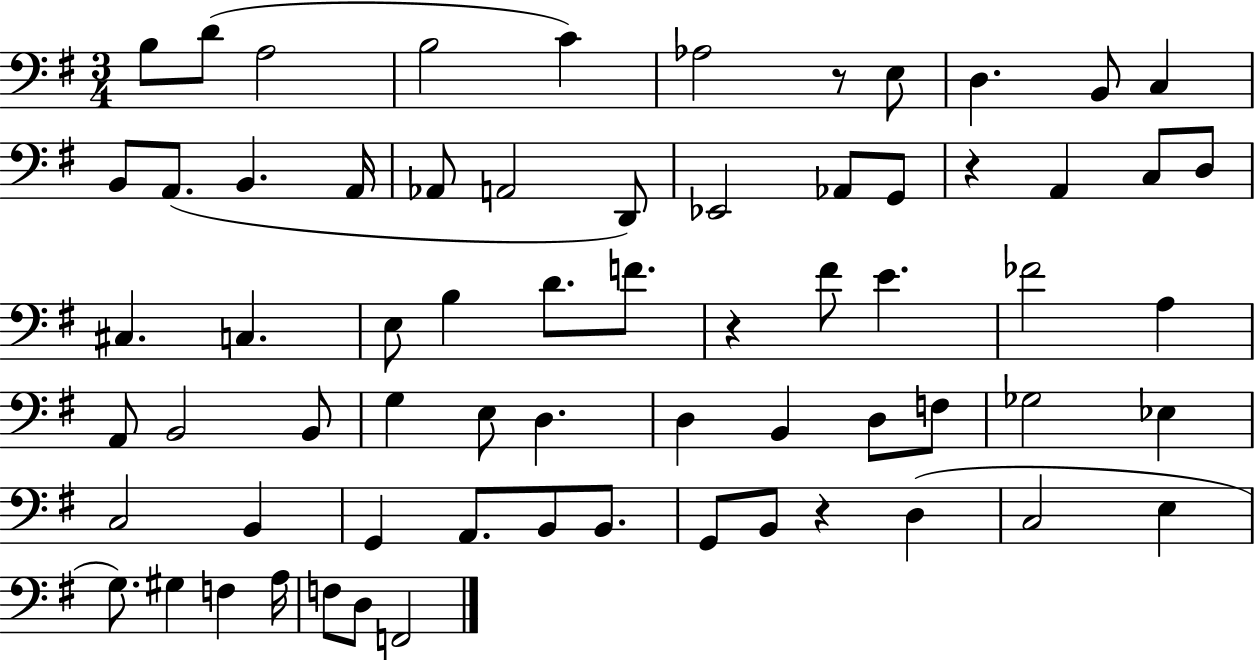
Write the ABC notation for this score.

X:1
T:
M:3/4
L:1/8
K:G clef=bass
B, (D A,4 | B,4 C2) | _A,4 z E, | D,3 B,, C,2 |
B,, (A,,3/2 B,,3 A,,/2 | _A,, =A,,4 D,,) | _E,,4 _A,, G,, | z2 A,,2 C, D, |
^C,3 =C,3 | E, B,2 D3/2 =F3/2 | z2 F E3 | _F4 A,2 |
A,, B,,4 B,, | G,2 E, D,3 | D,2 B,,2 D, =F, | _G,4 _E,2 |
C,4 B,,2 | G,,2 A,,3/2 B,, B,,3/2 | G,, B,, z2 (D,2 | C,4 E,2 |
G,3/2) ^G,2 =F,2 A,/2 | =F, D, =F,,4 |]